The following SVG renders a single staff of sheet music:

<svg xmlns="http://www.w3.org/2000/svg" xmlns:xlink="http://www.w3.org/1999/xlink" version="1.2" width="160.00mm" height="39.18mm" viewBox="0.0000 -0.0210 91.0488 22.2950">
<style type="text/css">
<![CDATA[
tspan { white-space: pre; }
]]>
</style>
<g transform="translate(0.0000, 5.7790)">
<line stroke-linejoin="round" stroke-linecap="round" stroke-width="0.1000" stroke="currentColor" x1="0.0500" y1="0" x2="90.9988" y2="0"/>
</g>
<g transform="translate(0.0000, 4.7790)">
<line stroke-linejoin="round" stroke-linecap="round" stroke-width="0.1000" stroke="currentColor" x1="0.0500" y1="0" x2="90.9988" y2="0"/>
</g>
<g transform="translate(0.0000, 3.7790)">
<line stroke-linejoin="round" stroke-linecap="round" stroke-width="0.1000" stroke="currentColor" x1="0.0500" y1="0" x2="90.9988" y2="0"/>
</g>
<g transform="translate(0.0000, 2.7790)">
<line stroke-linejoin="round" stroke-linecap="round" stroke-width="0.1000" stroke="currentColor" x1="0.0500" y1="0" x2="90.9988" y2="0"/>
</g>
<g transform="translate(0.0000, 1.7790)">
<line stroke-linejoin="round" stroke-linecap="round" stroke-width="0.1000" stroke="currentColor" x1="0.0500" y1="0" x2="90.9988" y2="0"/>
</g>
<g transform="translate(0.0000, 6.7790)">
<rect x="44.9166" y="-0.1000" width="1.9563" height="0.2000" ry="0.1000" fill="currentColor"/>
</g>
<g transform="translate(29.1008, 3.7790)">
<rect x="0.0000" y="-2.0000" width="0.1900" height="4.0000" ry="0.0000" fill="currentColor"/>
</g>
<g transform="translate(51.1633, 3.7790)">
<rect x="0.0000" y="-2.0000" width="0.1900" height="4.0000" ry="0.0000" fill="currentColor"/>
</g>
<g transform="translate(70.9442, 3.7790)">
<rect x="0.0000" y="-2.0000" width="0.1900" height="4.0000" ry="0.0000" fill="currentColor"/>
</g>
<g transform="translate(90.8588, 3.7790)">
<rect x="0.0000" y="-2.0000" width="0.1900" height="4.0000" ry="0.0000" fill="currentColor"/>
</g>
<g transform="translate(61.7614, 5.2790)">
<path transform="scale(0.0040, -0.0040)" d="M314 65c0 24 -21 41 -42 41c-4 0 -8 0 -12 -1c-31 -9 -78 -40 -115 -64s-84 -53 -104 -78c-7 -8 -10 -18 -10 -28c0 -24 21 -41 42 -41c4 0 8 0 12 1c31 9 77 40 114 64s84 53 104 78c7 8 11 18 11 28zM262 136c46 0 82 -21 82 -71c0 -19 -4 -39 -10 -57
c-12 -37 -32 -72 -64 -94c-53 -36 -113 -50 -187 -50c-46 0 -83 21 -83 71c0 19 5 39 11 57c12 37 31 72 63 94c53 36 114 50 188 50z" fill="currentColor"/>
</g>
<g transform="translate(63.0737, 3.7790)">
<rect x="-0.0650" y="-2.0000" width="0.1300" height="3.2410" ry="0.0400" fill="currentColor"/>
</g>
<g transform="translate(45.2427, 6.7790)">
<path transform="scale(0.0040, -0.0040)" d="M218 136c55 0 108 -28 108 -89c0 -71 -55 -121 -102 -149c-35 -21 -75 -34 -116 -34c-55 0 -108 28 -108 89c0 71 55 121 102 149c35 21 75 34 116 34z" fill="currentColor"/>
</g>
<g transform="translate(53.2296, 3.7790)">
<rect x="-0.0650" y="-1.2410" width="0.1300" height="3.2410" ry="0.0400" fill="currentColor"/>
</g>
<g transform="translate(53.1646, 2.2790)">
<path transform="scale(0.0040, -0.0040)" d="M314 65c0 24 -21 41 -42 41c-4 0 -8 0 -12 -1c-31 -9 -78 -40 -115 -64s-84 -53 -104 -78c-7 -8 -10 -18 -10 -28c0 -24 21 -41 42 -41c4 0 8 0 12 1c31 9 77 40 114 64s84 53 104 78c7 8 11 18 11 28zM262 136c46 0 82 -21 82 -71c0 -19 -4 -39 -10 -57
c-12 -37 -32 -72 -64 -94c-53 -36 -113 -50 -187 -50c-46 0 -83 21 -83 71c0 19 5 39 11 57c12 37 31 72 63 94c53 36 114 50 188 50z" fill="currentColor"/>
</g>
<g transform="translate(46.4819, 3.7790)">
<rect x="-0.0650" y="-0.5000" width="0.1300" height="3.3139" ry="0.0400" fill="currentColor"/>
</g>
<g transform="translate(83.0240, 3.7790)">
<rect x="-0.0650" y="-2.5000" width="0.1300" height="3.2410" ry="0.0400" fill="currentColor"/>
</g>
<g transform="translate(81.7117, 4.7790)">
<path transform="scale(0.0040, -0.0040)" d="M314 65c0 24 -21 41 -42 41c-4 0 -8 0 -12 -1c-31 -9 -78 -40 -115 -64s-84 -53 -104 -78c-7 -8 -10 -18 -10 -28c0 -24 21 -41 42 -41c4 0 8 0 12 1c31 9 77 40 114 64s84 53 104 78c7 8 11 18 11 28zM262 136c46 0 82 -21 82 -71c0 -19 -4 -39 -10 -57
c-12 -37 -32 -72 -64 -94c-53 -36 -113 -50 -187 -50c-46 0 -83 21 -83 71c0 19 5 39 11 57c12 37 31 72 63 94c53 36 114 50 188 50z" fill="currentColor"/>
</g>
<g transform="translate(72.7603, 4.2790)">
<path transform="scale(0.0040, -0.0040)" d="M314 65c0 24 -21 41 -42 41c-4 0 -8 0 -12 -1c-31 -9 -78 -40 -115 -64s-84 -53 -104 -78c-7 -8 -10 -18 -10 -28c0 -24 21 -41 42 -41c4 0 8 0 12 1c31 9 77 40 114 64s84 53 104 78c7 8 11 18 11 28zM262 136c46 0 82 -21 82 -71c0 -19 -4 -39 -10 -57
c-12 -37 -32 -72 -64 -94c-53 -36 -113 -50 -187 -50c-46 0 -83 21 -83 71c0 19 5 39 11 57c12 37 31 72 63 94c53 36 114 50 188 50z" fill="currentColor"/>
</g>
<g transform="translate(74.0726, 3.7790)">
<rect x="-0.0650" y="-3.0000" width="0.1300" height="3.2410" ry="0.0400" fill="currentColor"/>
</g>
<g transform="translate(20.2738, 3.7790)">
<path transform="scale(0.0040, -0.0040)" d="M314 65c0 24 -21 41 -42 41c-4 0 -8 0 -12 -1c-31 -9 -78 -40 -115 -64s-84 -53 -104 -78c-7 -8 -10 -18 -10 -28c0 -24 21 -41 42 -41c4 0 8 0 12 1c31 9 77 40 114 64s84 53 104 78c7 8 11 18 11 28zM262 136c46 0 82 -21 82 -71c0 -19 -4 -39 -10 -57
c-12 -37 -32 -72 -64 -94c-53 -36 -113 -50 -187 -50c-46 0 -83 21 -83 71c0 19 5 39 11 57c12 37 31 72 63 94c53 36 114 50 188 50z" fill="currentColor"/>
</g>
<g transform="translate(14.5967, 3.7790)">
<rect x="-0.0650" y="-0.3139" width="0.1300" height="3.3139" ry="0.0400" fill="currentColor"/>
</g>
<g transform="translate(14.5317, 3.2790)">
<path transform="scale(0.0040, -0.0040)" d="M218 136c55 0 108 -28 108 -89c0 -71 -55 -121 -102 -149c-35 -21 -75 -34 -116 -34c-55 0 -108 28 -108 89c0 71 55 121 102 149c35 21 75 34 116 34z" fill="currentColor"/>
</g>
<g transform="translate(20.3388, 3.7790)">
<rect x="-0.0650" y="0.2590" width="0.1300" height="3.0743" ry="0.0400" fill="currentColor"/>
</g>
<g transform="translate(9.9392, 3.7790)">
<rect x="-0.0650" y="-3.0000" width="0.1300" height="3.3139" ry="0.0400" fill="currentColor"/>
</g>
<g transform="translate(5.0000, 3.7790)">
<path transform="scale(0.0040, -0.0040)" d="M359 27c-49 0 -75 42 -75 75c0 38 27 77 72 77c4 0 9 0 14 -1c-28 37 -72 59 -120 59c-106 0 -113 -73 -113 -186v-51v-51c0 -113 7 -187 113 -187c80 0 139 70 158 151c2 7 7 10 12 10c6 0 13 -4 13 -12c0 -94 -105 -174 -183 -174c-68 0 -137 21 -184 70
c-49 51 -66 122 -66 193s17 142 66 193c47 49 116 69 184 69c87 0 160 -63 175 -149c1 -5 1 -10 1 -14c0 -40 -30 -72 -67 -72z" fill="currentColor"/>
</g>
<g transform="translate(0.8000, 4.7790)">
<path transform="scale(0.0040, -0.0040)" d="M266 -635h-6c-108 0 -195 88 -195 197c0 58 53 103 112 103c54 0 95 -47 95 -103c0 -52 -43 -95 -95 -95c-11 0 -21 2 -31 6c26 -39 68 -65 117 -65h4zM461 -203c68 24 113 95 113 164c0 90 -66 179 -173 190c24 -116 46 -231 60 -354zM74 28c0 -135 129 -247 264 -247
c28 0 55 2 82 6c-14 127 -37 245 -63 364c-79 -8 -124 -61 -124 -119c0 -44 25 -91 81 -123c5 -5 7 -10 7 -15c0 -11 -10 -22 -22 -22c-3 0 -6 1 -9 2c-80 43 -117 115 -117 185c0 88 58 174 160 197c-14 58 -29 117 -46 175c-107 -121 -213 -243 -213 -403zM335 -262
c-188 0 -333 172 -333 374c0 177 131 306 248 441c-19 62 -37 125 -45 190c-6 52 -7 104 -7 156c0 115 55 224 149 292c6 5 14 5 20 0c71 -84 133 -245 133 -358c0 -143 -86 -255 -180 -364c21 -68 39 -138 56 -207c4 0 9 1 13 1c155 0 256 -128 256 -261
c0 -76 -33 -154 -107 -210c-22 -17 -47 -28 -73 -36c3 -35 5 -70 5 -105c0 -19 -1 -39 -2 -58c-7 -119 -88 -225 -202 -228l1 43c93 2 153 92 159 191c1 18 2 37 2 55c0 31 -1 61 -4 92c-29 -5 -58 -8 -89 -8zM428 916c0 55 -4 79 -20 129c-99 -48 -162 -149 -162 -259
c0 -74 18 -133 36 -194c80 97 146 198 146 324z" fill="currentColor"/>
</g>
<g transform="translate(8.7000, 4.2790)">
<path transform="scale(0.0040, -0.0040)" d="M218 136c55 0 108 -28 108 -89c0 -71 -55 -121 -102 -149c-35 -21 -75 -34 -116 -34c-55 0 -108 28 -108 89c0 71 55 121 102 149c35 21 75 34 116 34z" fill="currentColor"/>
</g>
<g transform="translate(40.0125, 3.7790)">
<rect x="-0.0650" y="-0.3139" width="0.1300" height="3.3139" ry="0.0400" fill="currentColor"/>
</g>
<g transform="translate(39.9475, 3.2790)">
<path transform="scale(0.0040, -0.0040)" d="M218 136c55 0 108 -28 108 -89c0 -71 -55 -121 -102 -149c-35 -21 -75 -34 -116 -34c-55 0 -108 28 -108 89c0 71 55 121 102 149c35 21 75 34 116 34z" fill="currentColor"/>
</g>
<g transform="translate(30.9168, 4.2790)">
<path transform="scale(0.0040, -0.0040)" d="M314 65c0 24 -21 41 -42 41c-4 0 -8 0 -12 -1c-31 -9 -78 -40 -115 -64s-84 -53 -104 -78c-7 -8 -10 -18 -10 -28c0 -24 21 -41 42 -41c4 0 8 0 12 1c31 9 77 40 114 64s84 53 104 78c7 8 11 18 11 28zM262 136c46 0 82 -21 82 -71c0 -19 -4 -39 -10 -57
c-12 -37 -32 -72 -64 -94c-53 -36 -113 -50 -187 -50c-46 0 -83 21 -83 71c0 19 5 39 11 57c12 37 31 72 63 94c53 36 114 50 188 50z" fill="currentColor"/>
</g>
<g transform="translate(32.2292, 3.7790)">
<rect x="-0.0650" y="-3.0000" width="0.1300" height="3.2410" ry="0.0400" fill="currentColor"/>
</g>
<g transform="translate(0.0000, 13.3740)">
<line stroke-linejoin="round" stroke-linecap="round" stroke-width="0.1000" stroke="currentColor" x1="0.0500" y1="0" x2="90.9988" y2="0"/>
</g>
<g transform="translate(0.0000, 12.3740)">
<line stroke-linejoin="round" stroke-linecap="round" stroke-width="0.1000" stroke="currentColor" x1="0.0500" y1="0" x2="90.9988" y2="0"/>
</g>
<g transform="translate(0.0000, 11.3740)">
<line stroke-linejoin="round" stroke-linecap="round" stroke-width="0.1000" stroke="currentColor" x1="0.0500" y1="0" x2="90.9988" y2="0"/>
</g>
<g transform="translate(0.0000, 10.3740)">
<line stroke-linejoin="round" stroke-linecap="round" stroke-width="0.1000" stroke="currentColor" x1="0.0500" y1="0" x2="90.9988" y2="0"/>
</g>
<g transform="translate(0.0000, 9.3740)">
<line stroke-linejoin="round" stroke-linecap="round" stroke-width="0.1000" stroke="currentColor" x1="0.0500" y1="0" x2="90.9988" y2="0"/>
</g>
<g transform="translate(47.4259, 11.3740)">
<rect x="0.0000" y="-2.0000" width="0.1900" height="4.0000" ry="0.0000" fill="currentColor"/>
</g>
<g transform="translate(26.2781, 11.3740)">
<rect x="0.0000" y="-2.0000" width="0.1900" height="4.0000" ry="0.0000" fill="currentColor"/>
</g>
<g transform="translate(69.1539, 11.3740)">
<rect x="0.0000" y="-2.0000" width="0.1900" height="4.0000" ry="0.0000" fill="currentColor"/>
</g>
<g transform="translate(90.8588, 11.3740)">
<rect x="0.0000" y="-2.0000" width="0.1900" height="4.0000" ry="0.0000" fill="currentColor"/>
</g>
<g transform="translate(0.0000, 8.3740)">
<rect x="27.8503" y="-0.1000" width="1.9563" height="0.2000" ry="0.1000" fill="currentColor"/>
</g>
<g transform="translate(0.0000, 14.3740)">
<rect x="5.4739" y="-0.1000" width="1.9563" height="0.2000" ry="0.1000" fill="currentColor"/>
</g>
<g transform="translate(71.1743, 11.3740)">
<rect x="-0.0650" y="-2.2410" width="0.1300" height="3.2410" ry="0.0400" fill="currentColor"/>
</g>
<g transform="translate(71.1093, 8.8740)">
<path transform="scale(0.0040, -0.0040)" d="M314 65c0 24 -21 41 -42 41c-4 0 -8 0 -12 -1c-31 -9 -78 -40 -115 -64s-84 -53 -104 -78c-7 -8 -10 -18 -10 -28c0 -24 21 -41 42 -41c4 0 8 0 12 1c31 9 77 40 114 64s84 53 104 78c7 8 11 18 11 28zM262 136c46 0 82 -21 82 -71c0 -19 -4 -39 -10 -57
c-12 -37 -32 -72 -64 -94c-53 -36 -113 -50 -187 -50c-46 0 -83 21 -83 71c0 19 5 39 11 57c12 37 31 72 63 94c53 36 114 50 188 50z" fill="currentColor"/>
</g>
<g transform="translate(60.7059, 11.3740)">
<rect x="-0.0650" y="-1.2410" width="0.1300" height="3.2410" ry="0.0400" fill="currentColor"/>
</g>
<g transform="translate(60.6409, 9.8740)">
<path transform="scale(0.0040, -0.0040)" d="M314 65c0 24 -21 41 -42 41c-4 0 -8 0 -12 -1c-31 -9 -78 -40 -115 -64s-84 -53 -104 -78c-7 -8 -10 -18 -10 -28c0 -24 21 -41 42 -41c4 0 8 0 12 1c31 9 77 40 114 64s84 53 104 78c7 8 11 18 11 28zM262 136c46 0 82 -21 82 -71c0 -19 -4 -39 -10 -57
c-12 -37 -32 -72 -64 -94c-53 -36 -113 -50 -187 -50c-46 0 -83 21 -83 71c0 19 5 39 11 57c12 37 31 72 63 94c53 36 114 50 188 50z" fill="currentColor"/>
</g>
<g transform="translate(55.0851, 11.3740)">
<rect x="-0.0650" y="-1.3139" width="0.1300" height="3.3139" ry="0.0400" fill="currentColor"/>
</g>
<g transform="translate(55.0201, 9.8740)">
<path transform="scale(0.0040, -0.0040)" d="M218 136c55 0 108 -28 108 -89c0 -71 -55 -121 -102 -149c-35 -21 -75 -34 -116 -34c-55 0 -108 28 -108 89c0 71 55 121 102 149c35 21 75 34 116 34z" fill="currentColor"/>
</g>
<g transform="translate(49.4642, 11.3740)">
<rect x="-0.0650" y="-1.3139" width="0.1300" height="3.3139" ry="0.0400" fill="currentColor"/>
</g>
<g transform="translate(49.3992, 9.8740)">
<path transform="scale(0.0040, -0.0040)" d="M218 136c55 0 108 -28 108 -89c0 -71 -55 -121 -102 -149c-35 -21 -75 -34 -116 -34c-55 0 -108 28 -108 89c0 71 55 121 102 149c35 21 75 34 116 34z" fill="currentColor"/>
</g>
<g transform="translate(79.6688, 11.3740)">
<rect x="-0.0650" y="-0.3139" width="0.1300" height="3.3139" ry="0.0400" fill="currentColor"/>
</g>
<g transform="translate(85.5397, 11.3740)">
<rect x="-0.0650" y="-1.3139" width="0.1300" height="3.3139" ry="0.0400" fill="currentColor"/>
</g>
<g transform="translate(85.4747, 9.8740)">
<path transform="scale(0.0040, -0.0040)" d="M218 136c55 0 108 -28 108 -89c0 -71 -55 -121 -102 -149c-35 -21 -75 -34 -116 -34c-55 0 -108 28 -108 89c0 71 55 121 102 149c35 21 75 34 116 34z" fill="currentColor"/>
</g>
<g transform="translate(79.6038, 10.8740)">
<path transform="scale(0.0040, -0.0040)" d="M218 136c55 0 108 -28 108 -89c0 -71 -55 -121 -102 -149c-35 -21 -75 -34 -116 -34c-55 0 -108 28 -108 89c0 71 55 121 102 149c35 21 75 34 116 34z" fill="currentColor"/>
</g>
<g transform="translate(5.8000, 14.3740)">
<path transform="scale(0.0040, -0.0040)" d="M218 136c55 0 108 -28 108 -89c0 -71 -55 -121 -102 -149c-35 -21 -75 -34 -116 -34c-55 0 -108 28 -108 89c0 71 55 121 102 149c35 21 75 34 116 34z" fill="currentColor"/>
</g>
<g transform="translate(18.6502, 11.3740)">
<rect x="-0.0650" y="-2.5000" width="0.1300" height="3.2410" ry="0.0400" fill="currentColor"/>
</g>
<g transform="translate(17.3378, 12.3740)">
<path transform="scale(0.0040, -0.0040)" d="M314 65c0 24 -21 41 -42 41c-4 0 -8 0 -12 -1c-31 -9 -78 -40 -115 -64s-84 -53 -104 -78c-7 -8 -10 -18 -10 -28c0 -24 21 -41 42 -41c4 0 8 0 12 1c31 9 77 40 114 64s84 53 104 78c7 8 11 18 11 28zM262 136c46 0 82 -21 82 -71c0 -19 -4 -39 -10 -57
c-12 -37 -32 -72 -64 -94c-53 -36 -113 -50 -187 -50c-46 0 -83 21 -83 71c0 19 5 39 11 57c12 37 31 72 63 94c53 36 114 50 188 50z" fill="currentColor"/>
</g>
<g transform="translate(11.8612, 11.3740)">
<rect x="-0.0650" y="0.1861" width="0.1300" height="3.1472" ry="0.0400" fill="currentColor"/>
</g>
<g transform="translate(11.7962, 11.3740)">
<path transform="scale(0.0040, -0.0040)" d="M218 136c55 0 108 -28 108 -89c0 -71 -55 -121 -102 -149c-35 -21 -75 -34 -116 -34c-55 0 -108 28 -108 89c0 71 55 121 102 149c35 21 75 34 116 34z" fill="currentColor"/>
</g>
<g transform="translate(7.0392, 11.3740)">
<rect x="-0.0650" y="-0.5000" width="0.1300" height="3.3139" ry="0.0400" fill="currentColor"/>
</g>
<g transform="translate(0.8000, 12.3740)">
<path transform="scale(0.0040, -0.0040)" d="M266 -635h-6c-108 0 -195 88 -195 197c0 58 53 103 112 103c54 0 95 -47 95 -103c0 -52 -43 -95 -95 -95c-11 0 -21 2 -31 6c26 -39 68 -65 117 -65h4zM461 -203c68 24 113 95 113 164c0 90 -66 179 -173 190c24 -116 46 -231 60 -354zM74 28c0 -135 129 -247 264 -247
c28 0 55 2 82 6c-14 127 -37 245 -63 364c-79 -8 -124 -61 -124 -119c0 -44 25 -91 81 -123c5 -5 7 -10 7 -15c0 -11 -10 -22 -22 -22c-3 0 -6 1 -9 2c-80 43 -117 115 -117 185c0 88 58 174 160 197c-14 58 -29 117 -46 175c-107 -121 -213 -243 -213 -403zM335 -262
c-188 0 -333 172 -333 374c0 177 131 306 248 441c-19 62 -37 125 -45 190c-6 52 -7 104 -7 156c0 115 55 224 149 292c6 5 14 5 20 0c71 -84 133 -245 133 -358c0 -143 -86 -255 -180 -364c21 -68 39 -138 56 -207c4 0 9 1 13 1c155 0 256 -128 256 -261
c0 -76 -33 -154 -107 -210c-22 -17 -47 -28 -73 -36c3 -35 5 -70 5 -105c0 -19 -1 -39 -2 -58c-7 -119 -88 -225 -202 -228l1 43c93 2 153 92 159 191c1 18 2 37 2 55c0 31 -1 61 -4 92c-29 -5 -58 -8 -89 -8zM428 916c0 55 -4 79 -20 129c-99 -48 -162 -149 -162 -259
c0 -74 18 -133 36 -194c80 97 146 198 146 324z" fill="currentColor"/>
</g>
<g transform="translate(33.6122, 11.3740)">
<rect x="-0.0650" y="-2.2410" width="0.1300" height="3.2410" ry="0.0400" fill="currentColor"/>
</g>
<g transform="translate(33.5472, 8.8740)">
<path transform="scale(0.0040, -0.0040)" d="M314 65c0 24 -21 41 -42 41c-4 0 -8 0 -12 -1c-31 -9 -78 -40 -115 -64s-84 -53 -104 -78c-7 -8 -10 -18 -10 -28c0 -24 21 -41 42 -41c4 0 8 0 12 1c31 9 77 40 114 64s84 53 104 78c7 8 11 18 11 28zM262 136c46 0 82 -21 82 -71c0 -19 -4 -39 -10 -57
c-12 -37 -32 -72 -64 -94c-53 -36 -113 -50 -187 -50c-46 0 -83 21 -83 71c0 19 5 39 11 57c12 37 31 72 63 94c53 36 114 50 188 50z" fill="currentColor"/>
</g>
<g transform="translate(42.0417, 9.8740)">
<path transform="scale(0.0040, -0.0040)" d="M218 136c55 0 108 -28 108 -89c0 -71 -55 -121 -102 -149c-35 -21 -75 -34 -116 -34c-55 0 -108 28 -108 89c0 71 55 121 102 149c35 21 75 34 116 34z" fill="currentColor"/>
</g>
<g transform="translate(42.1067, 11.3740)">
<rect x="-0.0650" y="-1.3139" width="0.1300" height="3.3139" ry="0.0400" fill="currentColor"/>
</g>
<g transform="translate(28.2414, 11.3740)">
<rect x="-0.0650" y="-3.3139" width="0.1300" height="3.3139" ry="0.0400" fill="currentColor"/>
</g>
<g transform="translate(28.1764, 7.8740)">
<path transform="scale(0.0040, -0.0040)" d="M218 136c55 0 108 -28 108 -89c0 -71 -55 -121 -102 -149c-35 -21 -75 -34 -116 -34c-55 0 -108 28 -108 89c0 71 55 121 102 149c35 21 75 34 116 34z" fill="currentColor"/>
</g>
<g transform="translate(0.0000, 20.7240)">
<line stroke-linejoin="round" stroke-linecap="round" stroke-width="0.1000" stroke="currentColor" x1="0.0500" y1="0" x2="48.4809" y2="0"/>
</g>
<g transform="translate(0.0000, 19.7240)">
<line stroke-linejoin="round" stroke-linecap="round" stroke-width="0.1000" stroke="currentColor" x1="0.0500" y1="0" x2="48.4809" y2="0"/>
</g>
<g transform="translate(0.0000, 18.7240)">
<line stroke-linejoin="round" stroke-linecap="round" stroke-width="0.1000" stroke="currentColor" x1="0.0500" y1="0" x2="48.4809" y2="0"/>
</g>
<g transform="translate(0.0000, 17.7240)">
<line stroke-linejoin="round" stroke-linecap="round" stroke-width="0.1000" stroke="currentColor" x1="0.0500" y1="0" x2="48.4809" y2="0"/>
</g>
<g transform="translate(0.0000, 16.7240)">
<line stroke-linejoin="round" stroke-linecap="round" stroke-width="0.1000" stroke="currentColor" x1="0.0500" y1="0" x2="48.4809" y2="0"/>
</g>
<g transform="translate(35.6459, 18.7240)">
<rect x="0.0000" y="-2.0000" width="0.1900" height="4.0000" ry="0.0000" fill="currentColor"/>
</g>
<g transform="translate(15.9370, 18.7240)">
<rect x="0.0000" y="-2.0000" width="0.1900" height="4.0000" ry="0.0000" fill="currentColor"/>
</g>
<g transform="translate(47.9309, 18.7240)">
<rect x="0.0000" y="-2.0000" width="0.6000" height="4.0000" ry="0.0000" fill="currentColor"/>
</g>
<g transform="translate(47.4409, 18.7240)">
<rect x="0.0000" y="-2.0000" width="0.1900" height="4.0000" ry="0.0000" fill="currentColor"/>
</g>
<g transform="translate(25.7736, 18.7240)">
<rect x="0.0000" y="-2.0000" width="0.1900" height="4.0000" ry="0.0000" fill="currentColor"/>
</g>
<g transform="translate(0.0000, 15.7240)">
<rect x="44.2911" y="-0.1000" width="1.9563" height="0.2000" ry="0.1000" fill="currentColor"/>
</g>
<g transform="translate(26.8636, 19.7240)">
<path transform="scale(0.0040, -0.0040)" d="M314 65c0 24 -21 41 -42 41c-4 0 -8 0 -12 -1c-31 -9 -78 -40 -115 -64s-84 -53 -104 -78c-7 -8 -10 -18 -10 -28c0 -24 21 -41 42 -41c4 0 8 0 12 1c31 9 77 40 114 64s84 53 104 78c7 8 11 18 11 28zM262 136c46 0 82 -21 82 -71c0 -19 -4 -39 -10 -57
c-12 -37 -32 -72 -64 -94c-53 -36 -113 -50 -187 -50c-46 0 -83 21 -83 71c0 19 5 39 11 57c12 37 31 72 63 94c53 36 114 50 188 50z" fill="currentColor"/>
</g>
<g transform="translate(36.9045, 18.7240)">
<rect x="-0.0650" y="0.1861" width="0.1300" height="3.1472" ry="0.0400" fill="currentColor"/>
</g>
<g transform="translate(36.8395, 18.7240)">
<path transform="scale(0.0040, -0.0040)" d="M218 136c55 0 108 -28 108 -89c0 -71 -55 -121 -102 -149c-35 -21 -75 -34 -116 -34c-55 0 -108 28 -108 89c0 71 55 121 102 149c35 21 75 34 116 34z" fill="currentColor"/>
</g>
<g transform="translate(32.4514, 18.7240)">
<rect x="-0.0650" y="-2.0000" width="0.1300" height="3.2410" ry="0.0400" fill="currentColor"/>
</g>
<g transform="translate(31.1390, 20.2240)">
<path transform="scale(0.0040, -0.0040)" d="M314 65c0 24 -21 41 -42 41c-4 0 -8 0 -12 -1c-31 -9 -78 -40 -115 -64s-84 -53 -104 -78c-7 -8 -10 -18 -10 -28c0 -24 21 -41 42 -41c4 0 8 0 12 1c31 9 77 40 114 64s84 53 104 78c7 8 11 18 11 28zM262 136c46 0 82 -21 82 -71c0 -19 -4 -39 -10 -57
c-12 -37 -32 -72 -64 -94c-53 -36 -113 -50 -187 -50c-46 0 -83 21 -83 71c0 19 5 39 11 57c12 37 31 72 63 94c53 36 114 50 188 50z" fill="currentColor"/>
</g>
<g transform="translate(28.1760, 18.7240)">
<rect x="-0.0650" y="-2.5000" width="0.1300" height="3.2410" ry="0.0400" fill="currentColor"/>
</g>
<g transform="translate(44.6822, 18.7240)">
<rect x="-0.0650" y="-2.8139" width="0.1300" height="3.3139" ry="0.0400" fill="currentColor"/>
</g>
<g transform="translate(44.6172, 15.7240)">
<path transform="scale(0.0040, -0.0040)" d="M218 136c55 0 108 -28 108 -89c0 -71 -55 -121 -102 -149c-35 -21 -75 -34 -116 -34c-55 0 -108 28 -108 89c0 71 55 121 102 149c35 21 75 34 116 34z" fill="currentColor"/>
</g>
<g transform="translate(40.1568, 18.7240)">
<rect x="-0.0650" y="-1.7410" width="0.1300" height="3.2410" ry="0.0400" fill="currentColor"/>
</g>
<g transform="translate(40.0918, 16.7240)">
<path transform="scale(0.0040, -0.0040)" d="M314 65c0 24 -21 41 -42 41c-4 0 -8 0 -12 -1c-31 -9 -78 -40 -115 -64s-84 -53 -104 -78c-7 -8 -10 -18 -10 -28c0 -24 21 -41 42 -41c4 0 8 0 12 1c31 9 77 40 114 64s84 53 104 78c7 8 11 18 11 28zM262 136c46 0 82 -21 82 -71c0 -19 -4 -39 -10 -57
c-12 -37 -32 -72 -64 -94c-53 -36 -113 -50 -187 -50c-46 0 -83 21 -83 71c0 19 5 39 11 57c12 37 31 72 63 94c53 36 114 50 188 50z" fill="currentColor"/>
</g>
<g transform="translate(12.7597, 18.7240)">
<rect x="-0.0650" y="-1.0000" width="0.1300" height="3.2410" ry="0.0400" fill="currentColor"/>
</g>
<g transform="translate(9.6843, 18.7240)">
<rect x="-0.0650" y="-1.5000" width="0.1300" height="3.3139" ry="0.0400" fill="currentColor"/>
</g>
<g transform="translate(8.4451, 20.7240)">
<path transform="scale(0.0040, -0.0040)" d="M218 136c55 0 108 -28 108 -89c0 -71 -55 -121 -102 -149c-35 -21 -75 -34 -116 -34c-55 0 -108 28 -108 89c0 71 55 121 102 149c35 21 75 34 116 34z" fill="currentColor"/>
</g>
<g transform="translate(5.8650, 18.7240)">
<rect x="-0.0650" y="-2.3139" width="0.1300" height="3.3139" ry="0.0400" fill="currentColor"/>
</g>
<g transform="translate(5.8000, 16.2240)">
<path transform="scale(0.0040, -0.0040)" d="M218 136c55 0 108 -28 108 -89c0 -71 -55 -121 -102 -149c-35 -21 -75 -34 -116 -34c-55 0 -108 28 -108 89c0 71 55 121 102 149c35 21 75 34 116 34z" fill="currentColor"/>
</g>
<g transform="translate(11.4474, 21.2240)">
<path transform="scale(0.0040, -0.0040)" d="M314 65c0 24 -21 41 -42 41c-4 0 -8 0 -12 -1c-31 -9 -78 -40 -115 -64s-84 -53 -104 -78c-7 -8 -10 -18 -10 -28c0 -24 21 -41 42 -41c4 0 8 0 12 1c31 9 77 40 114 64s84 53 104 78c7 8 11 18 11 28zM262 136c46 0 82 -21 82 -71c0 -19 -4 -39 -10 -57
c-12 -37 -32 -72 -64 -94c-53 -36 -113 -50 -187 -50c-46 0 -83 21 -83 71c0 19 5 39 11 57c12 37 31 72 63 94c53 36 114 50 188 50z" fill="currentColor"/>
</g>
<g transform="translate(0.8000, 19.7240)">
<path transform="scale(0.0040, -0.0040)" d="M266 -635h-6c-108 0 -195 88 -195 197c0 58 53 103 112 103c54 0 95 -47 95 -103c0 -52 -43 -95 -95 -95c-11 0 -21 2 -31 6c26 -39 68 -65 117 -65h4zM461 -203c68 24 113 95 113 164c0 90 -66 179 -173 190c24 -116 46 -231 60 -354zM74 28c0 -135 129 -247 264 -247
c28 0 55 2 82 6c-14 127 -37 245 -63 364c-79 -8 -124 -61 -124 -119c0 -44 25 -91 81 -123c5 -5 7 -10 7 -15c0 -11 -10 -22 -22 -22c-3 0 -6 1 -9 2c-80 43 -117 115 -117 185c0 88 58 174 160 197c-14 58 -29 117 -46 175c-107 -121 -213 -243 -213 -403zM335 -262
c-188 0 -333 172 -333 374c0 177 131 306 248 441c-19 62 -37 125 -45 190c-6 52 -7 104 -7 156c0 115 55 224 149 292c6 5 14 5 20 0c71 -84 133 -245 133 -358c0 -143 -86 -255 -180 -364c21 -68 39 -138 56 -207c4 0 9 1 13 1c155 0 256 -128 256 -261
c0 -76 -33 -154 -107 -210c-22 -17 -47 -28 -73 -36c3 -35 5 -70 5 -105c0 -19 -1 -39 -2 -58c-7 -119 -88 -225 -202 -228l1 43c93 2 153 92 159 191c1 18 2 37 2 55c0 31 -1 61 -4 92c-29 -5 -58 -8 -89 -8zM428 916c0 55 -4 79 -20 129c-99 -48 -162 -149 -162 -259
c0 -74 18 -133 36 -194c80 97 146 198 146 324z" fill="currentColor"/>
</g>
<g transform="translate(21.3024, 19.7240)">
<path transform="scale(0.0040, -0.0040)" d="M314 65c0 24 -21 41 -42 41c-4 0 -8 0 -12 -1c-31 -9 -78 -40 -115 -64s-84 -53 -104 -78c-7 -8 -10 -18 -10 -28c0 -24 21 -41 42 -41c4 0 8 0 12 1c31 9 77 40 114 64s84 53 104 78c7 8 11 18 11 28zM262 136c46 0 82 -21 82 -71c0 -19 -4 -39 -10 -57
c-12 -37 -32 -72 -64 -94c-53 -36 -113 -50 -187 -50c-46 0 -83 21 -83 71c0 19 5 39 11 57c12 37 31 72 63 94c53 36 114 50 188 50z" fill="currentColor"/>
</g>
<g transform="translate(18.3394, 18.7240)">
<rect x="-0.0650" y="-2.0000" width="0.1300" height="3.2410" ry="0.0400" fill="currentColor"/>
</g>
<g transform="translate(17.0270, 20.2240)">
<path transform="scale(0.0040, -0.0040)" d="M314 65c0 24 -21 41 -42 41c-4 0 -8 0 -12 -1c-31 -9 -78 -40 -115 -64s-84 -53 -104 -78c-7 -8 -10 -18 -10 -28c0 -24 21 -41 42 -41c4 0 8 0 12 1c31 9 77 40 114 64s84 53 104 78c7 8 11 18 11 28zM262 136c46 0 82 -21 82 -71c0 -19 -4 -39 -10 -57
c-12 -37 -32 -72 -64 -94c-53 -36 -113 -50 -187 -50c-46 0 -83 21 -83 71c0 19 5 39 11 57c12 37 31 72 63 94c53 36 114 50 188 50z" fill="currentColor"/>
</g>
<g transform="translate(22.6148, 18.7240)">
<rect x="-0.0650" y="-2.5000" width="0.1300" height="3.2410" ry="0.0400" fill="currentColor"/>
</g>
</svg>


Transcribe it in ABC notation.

X:1
T:
M:C
L:1/8
K:C
A2 c2 B4 | A4 c2 C2 | e4 F4 | A4 G4 |
C2 B2 G4 | b2 g4 e2 | e2 e2 e4 | g4 c2 e2 |
g2 E2 D4 | F4 G4 | G4 F4 | B2 f4 a2 |]